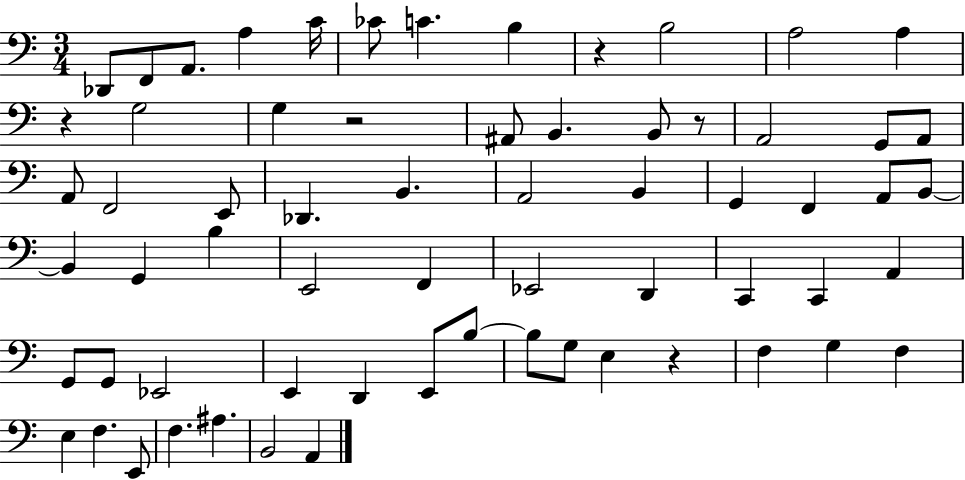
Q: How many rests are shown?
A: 5